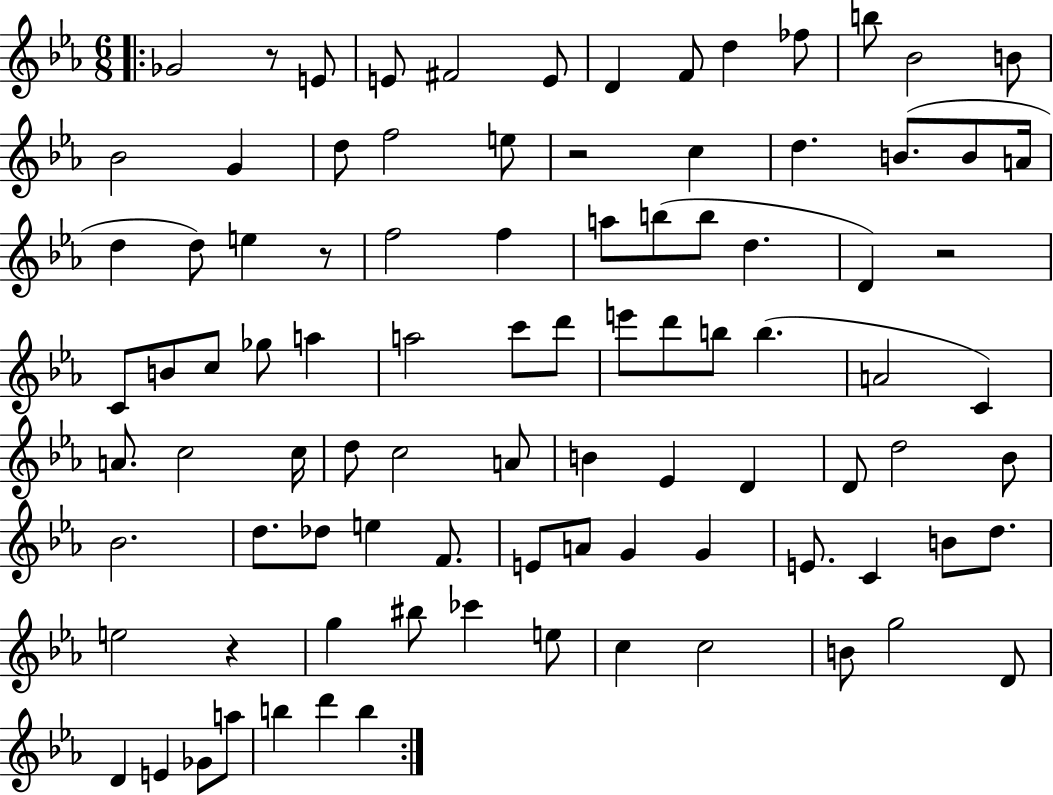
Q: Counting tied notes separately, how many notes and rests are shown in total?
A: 93